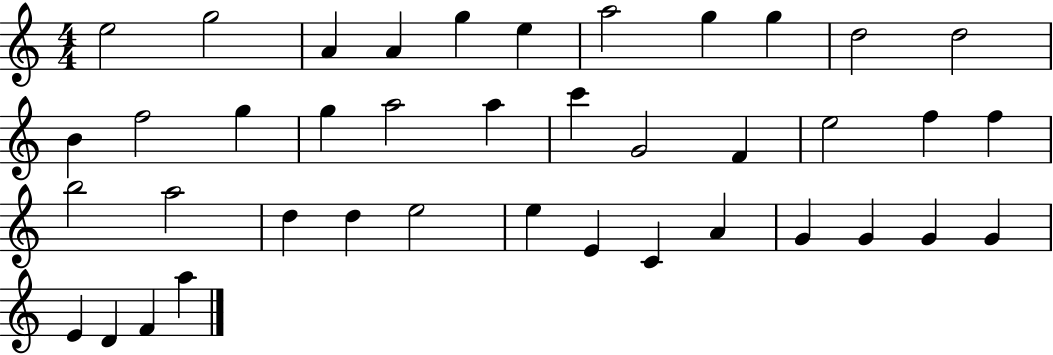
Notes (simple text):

E5/h G5/h A4/q A4/q G5/q E5/q A5/h G5/q G5/q D5/h D5/h B4/q F5/h G5/q G5/q A5/h A5/q C6/q G4/h F4/q E5/h F5/q F5/q B5/h A5/h D5/q D5/q E5/h E5/q E4/q C4/q A4/q G4/q G4/q G4/q G4/q E4/q D4/q F4/q A5/q